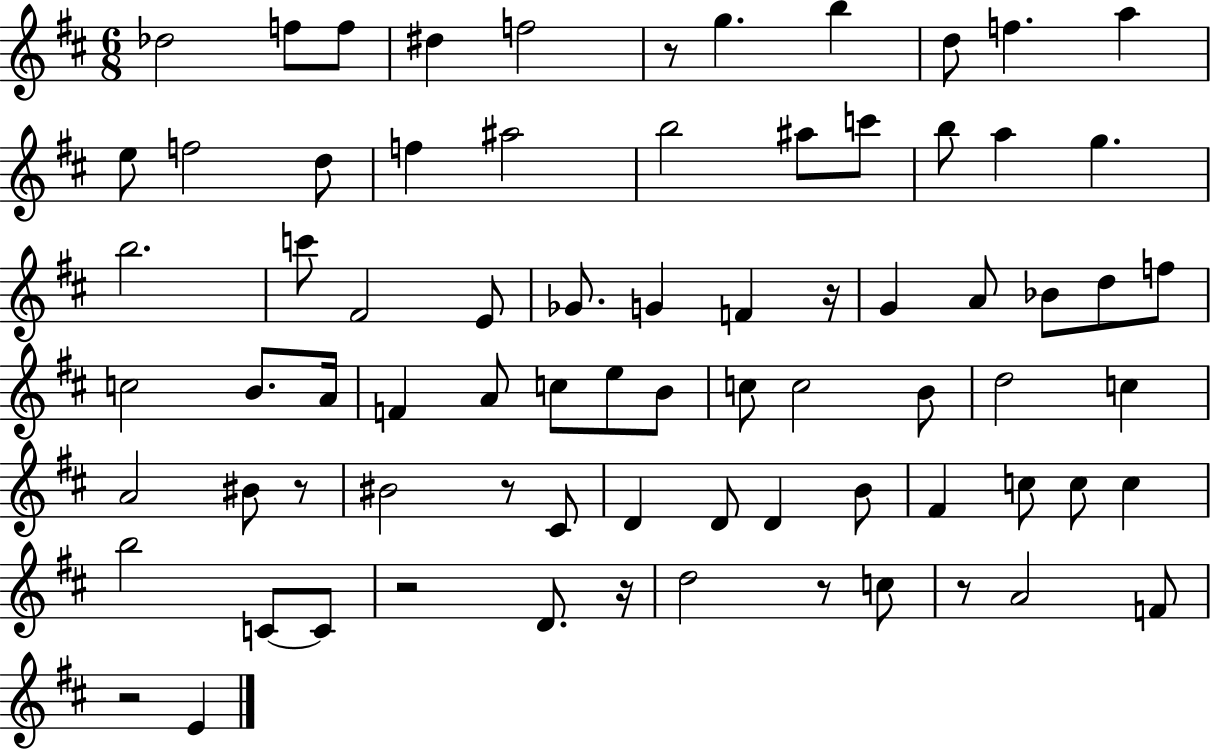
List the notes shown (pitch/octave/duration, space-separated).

Db5/h F5/e F5/e D#5/q F5/h R/e G5/q. B5/q D5/e F5/q. A5/q E5/e F5/h D5/e F5/q A#5/h B5/h A#5/e C6/e B5/e A5/q G5/q. B5/h. C6/e F#4/h E4/e Gb4/e. G4/q F4/q R/s G4/q A4/e Bb4/e D5/e F5/e C5/h B4/e. A4/s F4/q A4/e C5/e E5/e B4/e C5/e C5/h B4/e D5/h C5/q A4/h B#4/e R/e B#4/h R/e C#4/e D4/q D4/e D4/q B4/e F#4/q C5/e C5/e C5/q B5/h C4/e C4/e R/h D4/e. R/s D5/h R/e C5/e R/e A4/h F4/e R/h E4/q